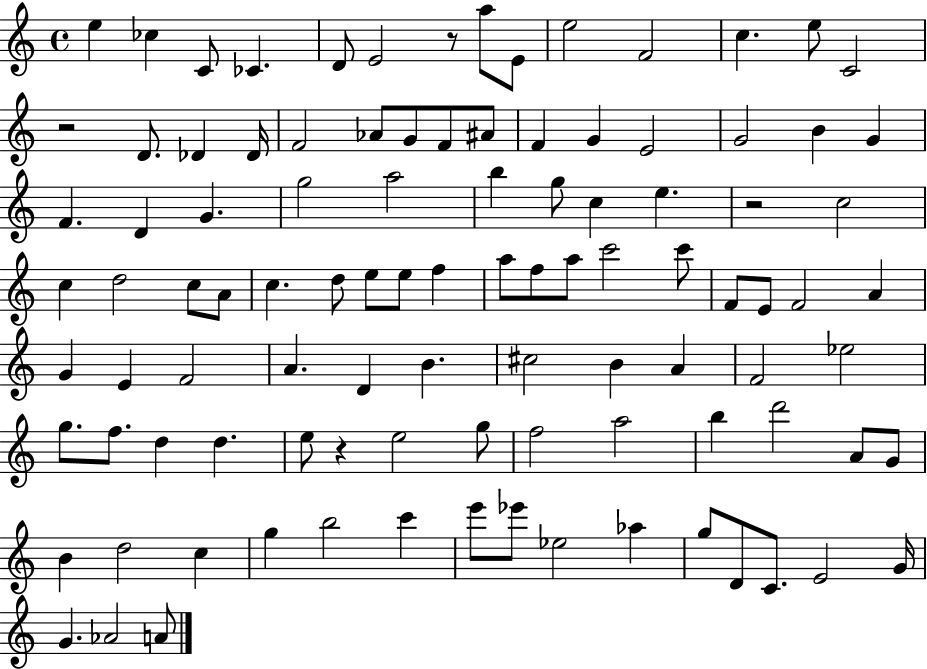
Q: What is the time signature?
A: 4/4